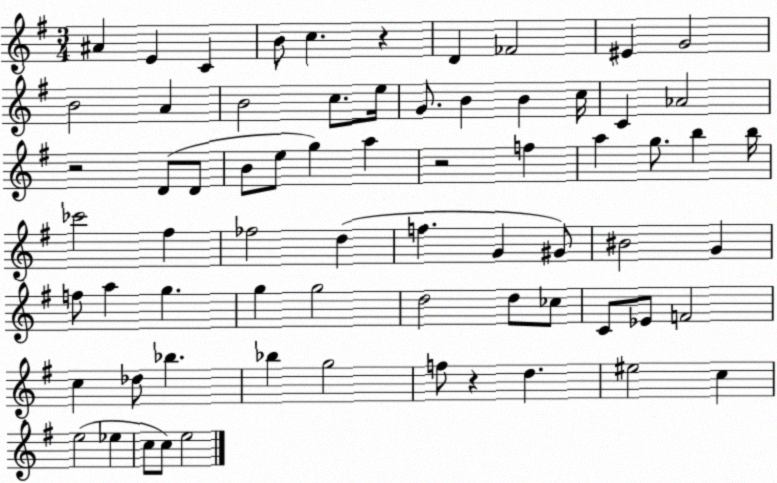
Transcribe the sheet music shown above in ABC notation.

X:1
T:
M:3/4
L:1/8
K:G
^A2 E2 C2 | B c3 z2 | D2 _F4 | ^E2 G4 |
B4 A2 | B4 c3/2 e/2 | G3/2 B2 B2 c/2 | C2 _A4 |
z4 (D D | B e g2) a2 | z4 =f2 | a2 g3/2 b2 b/2 |
_c'4 f2 | _f4 (d2 | =f3 G2 ^G) | ^B4 G2 |
=f a2 g3 | g2 g4 | d4 d _c | C _E =F4 |
c2 _d _b3 | _b2 g4 | =f z2 d3 | ^e4 c2 |
(e4 _e2 | c c) e4 |]